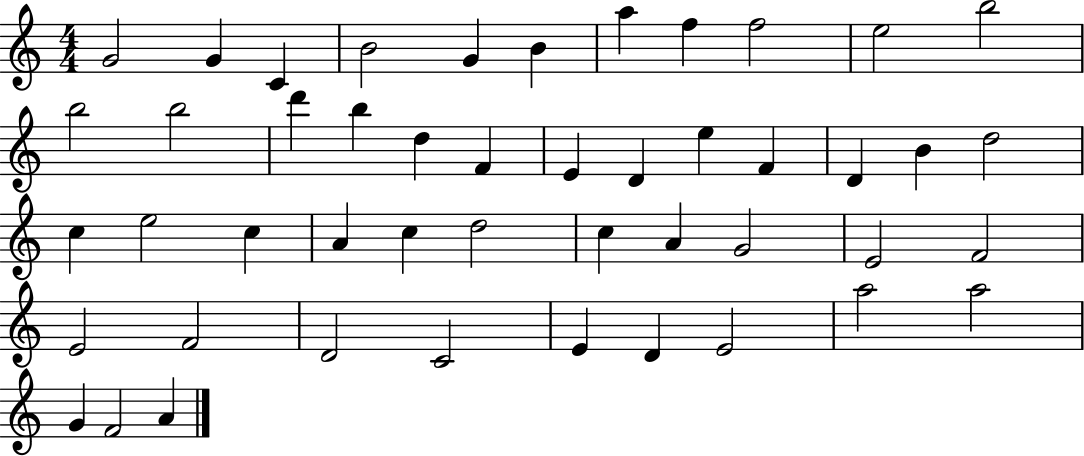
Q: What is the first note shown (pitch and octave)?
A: G4